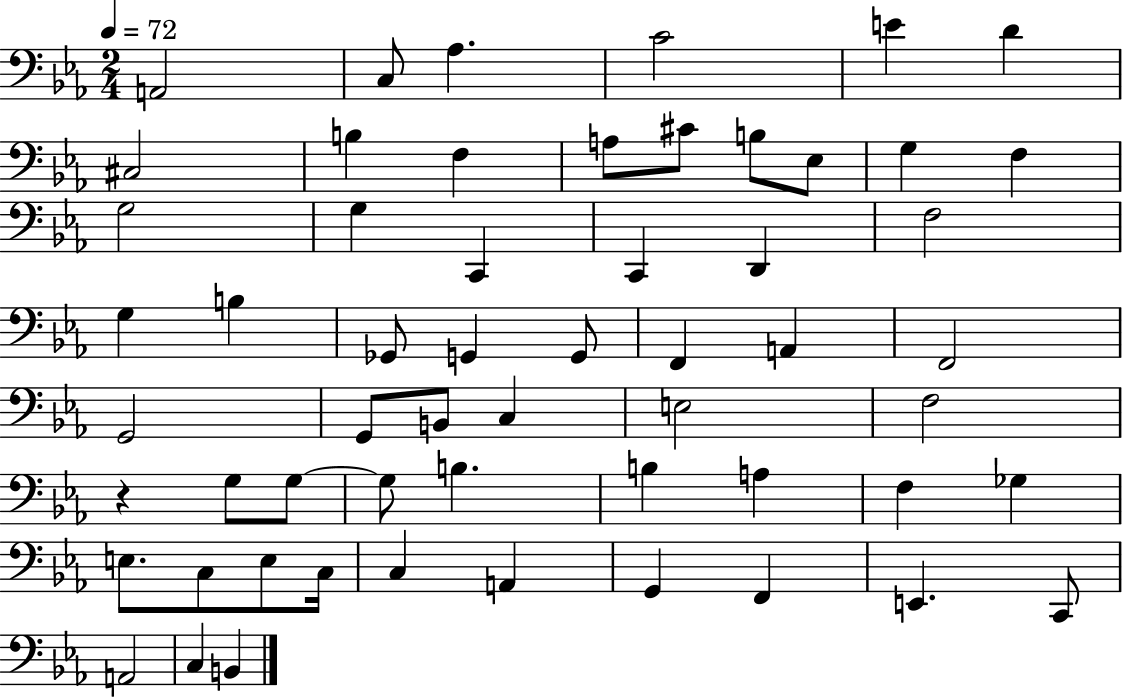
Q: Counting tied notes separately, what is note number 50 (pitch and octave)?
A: G2